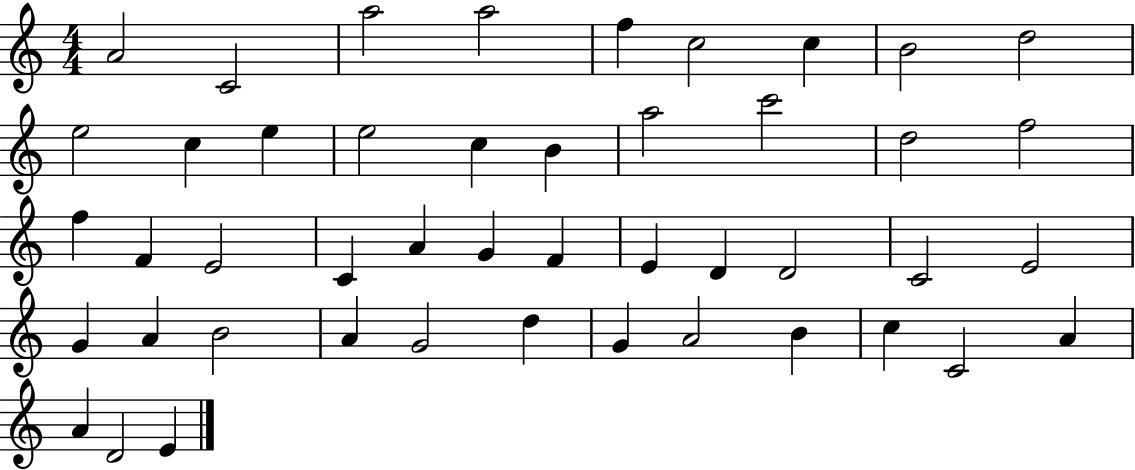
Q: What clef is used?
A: treble